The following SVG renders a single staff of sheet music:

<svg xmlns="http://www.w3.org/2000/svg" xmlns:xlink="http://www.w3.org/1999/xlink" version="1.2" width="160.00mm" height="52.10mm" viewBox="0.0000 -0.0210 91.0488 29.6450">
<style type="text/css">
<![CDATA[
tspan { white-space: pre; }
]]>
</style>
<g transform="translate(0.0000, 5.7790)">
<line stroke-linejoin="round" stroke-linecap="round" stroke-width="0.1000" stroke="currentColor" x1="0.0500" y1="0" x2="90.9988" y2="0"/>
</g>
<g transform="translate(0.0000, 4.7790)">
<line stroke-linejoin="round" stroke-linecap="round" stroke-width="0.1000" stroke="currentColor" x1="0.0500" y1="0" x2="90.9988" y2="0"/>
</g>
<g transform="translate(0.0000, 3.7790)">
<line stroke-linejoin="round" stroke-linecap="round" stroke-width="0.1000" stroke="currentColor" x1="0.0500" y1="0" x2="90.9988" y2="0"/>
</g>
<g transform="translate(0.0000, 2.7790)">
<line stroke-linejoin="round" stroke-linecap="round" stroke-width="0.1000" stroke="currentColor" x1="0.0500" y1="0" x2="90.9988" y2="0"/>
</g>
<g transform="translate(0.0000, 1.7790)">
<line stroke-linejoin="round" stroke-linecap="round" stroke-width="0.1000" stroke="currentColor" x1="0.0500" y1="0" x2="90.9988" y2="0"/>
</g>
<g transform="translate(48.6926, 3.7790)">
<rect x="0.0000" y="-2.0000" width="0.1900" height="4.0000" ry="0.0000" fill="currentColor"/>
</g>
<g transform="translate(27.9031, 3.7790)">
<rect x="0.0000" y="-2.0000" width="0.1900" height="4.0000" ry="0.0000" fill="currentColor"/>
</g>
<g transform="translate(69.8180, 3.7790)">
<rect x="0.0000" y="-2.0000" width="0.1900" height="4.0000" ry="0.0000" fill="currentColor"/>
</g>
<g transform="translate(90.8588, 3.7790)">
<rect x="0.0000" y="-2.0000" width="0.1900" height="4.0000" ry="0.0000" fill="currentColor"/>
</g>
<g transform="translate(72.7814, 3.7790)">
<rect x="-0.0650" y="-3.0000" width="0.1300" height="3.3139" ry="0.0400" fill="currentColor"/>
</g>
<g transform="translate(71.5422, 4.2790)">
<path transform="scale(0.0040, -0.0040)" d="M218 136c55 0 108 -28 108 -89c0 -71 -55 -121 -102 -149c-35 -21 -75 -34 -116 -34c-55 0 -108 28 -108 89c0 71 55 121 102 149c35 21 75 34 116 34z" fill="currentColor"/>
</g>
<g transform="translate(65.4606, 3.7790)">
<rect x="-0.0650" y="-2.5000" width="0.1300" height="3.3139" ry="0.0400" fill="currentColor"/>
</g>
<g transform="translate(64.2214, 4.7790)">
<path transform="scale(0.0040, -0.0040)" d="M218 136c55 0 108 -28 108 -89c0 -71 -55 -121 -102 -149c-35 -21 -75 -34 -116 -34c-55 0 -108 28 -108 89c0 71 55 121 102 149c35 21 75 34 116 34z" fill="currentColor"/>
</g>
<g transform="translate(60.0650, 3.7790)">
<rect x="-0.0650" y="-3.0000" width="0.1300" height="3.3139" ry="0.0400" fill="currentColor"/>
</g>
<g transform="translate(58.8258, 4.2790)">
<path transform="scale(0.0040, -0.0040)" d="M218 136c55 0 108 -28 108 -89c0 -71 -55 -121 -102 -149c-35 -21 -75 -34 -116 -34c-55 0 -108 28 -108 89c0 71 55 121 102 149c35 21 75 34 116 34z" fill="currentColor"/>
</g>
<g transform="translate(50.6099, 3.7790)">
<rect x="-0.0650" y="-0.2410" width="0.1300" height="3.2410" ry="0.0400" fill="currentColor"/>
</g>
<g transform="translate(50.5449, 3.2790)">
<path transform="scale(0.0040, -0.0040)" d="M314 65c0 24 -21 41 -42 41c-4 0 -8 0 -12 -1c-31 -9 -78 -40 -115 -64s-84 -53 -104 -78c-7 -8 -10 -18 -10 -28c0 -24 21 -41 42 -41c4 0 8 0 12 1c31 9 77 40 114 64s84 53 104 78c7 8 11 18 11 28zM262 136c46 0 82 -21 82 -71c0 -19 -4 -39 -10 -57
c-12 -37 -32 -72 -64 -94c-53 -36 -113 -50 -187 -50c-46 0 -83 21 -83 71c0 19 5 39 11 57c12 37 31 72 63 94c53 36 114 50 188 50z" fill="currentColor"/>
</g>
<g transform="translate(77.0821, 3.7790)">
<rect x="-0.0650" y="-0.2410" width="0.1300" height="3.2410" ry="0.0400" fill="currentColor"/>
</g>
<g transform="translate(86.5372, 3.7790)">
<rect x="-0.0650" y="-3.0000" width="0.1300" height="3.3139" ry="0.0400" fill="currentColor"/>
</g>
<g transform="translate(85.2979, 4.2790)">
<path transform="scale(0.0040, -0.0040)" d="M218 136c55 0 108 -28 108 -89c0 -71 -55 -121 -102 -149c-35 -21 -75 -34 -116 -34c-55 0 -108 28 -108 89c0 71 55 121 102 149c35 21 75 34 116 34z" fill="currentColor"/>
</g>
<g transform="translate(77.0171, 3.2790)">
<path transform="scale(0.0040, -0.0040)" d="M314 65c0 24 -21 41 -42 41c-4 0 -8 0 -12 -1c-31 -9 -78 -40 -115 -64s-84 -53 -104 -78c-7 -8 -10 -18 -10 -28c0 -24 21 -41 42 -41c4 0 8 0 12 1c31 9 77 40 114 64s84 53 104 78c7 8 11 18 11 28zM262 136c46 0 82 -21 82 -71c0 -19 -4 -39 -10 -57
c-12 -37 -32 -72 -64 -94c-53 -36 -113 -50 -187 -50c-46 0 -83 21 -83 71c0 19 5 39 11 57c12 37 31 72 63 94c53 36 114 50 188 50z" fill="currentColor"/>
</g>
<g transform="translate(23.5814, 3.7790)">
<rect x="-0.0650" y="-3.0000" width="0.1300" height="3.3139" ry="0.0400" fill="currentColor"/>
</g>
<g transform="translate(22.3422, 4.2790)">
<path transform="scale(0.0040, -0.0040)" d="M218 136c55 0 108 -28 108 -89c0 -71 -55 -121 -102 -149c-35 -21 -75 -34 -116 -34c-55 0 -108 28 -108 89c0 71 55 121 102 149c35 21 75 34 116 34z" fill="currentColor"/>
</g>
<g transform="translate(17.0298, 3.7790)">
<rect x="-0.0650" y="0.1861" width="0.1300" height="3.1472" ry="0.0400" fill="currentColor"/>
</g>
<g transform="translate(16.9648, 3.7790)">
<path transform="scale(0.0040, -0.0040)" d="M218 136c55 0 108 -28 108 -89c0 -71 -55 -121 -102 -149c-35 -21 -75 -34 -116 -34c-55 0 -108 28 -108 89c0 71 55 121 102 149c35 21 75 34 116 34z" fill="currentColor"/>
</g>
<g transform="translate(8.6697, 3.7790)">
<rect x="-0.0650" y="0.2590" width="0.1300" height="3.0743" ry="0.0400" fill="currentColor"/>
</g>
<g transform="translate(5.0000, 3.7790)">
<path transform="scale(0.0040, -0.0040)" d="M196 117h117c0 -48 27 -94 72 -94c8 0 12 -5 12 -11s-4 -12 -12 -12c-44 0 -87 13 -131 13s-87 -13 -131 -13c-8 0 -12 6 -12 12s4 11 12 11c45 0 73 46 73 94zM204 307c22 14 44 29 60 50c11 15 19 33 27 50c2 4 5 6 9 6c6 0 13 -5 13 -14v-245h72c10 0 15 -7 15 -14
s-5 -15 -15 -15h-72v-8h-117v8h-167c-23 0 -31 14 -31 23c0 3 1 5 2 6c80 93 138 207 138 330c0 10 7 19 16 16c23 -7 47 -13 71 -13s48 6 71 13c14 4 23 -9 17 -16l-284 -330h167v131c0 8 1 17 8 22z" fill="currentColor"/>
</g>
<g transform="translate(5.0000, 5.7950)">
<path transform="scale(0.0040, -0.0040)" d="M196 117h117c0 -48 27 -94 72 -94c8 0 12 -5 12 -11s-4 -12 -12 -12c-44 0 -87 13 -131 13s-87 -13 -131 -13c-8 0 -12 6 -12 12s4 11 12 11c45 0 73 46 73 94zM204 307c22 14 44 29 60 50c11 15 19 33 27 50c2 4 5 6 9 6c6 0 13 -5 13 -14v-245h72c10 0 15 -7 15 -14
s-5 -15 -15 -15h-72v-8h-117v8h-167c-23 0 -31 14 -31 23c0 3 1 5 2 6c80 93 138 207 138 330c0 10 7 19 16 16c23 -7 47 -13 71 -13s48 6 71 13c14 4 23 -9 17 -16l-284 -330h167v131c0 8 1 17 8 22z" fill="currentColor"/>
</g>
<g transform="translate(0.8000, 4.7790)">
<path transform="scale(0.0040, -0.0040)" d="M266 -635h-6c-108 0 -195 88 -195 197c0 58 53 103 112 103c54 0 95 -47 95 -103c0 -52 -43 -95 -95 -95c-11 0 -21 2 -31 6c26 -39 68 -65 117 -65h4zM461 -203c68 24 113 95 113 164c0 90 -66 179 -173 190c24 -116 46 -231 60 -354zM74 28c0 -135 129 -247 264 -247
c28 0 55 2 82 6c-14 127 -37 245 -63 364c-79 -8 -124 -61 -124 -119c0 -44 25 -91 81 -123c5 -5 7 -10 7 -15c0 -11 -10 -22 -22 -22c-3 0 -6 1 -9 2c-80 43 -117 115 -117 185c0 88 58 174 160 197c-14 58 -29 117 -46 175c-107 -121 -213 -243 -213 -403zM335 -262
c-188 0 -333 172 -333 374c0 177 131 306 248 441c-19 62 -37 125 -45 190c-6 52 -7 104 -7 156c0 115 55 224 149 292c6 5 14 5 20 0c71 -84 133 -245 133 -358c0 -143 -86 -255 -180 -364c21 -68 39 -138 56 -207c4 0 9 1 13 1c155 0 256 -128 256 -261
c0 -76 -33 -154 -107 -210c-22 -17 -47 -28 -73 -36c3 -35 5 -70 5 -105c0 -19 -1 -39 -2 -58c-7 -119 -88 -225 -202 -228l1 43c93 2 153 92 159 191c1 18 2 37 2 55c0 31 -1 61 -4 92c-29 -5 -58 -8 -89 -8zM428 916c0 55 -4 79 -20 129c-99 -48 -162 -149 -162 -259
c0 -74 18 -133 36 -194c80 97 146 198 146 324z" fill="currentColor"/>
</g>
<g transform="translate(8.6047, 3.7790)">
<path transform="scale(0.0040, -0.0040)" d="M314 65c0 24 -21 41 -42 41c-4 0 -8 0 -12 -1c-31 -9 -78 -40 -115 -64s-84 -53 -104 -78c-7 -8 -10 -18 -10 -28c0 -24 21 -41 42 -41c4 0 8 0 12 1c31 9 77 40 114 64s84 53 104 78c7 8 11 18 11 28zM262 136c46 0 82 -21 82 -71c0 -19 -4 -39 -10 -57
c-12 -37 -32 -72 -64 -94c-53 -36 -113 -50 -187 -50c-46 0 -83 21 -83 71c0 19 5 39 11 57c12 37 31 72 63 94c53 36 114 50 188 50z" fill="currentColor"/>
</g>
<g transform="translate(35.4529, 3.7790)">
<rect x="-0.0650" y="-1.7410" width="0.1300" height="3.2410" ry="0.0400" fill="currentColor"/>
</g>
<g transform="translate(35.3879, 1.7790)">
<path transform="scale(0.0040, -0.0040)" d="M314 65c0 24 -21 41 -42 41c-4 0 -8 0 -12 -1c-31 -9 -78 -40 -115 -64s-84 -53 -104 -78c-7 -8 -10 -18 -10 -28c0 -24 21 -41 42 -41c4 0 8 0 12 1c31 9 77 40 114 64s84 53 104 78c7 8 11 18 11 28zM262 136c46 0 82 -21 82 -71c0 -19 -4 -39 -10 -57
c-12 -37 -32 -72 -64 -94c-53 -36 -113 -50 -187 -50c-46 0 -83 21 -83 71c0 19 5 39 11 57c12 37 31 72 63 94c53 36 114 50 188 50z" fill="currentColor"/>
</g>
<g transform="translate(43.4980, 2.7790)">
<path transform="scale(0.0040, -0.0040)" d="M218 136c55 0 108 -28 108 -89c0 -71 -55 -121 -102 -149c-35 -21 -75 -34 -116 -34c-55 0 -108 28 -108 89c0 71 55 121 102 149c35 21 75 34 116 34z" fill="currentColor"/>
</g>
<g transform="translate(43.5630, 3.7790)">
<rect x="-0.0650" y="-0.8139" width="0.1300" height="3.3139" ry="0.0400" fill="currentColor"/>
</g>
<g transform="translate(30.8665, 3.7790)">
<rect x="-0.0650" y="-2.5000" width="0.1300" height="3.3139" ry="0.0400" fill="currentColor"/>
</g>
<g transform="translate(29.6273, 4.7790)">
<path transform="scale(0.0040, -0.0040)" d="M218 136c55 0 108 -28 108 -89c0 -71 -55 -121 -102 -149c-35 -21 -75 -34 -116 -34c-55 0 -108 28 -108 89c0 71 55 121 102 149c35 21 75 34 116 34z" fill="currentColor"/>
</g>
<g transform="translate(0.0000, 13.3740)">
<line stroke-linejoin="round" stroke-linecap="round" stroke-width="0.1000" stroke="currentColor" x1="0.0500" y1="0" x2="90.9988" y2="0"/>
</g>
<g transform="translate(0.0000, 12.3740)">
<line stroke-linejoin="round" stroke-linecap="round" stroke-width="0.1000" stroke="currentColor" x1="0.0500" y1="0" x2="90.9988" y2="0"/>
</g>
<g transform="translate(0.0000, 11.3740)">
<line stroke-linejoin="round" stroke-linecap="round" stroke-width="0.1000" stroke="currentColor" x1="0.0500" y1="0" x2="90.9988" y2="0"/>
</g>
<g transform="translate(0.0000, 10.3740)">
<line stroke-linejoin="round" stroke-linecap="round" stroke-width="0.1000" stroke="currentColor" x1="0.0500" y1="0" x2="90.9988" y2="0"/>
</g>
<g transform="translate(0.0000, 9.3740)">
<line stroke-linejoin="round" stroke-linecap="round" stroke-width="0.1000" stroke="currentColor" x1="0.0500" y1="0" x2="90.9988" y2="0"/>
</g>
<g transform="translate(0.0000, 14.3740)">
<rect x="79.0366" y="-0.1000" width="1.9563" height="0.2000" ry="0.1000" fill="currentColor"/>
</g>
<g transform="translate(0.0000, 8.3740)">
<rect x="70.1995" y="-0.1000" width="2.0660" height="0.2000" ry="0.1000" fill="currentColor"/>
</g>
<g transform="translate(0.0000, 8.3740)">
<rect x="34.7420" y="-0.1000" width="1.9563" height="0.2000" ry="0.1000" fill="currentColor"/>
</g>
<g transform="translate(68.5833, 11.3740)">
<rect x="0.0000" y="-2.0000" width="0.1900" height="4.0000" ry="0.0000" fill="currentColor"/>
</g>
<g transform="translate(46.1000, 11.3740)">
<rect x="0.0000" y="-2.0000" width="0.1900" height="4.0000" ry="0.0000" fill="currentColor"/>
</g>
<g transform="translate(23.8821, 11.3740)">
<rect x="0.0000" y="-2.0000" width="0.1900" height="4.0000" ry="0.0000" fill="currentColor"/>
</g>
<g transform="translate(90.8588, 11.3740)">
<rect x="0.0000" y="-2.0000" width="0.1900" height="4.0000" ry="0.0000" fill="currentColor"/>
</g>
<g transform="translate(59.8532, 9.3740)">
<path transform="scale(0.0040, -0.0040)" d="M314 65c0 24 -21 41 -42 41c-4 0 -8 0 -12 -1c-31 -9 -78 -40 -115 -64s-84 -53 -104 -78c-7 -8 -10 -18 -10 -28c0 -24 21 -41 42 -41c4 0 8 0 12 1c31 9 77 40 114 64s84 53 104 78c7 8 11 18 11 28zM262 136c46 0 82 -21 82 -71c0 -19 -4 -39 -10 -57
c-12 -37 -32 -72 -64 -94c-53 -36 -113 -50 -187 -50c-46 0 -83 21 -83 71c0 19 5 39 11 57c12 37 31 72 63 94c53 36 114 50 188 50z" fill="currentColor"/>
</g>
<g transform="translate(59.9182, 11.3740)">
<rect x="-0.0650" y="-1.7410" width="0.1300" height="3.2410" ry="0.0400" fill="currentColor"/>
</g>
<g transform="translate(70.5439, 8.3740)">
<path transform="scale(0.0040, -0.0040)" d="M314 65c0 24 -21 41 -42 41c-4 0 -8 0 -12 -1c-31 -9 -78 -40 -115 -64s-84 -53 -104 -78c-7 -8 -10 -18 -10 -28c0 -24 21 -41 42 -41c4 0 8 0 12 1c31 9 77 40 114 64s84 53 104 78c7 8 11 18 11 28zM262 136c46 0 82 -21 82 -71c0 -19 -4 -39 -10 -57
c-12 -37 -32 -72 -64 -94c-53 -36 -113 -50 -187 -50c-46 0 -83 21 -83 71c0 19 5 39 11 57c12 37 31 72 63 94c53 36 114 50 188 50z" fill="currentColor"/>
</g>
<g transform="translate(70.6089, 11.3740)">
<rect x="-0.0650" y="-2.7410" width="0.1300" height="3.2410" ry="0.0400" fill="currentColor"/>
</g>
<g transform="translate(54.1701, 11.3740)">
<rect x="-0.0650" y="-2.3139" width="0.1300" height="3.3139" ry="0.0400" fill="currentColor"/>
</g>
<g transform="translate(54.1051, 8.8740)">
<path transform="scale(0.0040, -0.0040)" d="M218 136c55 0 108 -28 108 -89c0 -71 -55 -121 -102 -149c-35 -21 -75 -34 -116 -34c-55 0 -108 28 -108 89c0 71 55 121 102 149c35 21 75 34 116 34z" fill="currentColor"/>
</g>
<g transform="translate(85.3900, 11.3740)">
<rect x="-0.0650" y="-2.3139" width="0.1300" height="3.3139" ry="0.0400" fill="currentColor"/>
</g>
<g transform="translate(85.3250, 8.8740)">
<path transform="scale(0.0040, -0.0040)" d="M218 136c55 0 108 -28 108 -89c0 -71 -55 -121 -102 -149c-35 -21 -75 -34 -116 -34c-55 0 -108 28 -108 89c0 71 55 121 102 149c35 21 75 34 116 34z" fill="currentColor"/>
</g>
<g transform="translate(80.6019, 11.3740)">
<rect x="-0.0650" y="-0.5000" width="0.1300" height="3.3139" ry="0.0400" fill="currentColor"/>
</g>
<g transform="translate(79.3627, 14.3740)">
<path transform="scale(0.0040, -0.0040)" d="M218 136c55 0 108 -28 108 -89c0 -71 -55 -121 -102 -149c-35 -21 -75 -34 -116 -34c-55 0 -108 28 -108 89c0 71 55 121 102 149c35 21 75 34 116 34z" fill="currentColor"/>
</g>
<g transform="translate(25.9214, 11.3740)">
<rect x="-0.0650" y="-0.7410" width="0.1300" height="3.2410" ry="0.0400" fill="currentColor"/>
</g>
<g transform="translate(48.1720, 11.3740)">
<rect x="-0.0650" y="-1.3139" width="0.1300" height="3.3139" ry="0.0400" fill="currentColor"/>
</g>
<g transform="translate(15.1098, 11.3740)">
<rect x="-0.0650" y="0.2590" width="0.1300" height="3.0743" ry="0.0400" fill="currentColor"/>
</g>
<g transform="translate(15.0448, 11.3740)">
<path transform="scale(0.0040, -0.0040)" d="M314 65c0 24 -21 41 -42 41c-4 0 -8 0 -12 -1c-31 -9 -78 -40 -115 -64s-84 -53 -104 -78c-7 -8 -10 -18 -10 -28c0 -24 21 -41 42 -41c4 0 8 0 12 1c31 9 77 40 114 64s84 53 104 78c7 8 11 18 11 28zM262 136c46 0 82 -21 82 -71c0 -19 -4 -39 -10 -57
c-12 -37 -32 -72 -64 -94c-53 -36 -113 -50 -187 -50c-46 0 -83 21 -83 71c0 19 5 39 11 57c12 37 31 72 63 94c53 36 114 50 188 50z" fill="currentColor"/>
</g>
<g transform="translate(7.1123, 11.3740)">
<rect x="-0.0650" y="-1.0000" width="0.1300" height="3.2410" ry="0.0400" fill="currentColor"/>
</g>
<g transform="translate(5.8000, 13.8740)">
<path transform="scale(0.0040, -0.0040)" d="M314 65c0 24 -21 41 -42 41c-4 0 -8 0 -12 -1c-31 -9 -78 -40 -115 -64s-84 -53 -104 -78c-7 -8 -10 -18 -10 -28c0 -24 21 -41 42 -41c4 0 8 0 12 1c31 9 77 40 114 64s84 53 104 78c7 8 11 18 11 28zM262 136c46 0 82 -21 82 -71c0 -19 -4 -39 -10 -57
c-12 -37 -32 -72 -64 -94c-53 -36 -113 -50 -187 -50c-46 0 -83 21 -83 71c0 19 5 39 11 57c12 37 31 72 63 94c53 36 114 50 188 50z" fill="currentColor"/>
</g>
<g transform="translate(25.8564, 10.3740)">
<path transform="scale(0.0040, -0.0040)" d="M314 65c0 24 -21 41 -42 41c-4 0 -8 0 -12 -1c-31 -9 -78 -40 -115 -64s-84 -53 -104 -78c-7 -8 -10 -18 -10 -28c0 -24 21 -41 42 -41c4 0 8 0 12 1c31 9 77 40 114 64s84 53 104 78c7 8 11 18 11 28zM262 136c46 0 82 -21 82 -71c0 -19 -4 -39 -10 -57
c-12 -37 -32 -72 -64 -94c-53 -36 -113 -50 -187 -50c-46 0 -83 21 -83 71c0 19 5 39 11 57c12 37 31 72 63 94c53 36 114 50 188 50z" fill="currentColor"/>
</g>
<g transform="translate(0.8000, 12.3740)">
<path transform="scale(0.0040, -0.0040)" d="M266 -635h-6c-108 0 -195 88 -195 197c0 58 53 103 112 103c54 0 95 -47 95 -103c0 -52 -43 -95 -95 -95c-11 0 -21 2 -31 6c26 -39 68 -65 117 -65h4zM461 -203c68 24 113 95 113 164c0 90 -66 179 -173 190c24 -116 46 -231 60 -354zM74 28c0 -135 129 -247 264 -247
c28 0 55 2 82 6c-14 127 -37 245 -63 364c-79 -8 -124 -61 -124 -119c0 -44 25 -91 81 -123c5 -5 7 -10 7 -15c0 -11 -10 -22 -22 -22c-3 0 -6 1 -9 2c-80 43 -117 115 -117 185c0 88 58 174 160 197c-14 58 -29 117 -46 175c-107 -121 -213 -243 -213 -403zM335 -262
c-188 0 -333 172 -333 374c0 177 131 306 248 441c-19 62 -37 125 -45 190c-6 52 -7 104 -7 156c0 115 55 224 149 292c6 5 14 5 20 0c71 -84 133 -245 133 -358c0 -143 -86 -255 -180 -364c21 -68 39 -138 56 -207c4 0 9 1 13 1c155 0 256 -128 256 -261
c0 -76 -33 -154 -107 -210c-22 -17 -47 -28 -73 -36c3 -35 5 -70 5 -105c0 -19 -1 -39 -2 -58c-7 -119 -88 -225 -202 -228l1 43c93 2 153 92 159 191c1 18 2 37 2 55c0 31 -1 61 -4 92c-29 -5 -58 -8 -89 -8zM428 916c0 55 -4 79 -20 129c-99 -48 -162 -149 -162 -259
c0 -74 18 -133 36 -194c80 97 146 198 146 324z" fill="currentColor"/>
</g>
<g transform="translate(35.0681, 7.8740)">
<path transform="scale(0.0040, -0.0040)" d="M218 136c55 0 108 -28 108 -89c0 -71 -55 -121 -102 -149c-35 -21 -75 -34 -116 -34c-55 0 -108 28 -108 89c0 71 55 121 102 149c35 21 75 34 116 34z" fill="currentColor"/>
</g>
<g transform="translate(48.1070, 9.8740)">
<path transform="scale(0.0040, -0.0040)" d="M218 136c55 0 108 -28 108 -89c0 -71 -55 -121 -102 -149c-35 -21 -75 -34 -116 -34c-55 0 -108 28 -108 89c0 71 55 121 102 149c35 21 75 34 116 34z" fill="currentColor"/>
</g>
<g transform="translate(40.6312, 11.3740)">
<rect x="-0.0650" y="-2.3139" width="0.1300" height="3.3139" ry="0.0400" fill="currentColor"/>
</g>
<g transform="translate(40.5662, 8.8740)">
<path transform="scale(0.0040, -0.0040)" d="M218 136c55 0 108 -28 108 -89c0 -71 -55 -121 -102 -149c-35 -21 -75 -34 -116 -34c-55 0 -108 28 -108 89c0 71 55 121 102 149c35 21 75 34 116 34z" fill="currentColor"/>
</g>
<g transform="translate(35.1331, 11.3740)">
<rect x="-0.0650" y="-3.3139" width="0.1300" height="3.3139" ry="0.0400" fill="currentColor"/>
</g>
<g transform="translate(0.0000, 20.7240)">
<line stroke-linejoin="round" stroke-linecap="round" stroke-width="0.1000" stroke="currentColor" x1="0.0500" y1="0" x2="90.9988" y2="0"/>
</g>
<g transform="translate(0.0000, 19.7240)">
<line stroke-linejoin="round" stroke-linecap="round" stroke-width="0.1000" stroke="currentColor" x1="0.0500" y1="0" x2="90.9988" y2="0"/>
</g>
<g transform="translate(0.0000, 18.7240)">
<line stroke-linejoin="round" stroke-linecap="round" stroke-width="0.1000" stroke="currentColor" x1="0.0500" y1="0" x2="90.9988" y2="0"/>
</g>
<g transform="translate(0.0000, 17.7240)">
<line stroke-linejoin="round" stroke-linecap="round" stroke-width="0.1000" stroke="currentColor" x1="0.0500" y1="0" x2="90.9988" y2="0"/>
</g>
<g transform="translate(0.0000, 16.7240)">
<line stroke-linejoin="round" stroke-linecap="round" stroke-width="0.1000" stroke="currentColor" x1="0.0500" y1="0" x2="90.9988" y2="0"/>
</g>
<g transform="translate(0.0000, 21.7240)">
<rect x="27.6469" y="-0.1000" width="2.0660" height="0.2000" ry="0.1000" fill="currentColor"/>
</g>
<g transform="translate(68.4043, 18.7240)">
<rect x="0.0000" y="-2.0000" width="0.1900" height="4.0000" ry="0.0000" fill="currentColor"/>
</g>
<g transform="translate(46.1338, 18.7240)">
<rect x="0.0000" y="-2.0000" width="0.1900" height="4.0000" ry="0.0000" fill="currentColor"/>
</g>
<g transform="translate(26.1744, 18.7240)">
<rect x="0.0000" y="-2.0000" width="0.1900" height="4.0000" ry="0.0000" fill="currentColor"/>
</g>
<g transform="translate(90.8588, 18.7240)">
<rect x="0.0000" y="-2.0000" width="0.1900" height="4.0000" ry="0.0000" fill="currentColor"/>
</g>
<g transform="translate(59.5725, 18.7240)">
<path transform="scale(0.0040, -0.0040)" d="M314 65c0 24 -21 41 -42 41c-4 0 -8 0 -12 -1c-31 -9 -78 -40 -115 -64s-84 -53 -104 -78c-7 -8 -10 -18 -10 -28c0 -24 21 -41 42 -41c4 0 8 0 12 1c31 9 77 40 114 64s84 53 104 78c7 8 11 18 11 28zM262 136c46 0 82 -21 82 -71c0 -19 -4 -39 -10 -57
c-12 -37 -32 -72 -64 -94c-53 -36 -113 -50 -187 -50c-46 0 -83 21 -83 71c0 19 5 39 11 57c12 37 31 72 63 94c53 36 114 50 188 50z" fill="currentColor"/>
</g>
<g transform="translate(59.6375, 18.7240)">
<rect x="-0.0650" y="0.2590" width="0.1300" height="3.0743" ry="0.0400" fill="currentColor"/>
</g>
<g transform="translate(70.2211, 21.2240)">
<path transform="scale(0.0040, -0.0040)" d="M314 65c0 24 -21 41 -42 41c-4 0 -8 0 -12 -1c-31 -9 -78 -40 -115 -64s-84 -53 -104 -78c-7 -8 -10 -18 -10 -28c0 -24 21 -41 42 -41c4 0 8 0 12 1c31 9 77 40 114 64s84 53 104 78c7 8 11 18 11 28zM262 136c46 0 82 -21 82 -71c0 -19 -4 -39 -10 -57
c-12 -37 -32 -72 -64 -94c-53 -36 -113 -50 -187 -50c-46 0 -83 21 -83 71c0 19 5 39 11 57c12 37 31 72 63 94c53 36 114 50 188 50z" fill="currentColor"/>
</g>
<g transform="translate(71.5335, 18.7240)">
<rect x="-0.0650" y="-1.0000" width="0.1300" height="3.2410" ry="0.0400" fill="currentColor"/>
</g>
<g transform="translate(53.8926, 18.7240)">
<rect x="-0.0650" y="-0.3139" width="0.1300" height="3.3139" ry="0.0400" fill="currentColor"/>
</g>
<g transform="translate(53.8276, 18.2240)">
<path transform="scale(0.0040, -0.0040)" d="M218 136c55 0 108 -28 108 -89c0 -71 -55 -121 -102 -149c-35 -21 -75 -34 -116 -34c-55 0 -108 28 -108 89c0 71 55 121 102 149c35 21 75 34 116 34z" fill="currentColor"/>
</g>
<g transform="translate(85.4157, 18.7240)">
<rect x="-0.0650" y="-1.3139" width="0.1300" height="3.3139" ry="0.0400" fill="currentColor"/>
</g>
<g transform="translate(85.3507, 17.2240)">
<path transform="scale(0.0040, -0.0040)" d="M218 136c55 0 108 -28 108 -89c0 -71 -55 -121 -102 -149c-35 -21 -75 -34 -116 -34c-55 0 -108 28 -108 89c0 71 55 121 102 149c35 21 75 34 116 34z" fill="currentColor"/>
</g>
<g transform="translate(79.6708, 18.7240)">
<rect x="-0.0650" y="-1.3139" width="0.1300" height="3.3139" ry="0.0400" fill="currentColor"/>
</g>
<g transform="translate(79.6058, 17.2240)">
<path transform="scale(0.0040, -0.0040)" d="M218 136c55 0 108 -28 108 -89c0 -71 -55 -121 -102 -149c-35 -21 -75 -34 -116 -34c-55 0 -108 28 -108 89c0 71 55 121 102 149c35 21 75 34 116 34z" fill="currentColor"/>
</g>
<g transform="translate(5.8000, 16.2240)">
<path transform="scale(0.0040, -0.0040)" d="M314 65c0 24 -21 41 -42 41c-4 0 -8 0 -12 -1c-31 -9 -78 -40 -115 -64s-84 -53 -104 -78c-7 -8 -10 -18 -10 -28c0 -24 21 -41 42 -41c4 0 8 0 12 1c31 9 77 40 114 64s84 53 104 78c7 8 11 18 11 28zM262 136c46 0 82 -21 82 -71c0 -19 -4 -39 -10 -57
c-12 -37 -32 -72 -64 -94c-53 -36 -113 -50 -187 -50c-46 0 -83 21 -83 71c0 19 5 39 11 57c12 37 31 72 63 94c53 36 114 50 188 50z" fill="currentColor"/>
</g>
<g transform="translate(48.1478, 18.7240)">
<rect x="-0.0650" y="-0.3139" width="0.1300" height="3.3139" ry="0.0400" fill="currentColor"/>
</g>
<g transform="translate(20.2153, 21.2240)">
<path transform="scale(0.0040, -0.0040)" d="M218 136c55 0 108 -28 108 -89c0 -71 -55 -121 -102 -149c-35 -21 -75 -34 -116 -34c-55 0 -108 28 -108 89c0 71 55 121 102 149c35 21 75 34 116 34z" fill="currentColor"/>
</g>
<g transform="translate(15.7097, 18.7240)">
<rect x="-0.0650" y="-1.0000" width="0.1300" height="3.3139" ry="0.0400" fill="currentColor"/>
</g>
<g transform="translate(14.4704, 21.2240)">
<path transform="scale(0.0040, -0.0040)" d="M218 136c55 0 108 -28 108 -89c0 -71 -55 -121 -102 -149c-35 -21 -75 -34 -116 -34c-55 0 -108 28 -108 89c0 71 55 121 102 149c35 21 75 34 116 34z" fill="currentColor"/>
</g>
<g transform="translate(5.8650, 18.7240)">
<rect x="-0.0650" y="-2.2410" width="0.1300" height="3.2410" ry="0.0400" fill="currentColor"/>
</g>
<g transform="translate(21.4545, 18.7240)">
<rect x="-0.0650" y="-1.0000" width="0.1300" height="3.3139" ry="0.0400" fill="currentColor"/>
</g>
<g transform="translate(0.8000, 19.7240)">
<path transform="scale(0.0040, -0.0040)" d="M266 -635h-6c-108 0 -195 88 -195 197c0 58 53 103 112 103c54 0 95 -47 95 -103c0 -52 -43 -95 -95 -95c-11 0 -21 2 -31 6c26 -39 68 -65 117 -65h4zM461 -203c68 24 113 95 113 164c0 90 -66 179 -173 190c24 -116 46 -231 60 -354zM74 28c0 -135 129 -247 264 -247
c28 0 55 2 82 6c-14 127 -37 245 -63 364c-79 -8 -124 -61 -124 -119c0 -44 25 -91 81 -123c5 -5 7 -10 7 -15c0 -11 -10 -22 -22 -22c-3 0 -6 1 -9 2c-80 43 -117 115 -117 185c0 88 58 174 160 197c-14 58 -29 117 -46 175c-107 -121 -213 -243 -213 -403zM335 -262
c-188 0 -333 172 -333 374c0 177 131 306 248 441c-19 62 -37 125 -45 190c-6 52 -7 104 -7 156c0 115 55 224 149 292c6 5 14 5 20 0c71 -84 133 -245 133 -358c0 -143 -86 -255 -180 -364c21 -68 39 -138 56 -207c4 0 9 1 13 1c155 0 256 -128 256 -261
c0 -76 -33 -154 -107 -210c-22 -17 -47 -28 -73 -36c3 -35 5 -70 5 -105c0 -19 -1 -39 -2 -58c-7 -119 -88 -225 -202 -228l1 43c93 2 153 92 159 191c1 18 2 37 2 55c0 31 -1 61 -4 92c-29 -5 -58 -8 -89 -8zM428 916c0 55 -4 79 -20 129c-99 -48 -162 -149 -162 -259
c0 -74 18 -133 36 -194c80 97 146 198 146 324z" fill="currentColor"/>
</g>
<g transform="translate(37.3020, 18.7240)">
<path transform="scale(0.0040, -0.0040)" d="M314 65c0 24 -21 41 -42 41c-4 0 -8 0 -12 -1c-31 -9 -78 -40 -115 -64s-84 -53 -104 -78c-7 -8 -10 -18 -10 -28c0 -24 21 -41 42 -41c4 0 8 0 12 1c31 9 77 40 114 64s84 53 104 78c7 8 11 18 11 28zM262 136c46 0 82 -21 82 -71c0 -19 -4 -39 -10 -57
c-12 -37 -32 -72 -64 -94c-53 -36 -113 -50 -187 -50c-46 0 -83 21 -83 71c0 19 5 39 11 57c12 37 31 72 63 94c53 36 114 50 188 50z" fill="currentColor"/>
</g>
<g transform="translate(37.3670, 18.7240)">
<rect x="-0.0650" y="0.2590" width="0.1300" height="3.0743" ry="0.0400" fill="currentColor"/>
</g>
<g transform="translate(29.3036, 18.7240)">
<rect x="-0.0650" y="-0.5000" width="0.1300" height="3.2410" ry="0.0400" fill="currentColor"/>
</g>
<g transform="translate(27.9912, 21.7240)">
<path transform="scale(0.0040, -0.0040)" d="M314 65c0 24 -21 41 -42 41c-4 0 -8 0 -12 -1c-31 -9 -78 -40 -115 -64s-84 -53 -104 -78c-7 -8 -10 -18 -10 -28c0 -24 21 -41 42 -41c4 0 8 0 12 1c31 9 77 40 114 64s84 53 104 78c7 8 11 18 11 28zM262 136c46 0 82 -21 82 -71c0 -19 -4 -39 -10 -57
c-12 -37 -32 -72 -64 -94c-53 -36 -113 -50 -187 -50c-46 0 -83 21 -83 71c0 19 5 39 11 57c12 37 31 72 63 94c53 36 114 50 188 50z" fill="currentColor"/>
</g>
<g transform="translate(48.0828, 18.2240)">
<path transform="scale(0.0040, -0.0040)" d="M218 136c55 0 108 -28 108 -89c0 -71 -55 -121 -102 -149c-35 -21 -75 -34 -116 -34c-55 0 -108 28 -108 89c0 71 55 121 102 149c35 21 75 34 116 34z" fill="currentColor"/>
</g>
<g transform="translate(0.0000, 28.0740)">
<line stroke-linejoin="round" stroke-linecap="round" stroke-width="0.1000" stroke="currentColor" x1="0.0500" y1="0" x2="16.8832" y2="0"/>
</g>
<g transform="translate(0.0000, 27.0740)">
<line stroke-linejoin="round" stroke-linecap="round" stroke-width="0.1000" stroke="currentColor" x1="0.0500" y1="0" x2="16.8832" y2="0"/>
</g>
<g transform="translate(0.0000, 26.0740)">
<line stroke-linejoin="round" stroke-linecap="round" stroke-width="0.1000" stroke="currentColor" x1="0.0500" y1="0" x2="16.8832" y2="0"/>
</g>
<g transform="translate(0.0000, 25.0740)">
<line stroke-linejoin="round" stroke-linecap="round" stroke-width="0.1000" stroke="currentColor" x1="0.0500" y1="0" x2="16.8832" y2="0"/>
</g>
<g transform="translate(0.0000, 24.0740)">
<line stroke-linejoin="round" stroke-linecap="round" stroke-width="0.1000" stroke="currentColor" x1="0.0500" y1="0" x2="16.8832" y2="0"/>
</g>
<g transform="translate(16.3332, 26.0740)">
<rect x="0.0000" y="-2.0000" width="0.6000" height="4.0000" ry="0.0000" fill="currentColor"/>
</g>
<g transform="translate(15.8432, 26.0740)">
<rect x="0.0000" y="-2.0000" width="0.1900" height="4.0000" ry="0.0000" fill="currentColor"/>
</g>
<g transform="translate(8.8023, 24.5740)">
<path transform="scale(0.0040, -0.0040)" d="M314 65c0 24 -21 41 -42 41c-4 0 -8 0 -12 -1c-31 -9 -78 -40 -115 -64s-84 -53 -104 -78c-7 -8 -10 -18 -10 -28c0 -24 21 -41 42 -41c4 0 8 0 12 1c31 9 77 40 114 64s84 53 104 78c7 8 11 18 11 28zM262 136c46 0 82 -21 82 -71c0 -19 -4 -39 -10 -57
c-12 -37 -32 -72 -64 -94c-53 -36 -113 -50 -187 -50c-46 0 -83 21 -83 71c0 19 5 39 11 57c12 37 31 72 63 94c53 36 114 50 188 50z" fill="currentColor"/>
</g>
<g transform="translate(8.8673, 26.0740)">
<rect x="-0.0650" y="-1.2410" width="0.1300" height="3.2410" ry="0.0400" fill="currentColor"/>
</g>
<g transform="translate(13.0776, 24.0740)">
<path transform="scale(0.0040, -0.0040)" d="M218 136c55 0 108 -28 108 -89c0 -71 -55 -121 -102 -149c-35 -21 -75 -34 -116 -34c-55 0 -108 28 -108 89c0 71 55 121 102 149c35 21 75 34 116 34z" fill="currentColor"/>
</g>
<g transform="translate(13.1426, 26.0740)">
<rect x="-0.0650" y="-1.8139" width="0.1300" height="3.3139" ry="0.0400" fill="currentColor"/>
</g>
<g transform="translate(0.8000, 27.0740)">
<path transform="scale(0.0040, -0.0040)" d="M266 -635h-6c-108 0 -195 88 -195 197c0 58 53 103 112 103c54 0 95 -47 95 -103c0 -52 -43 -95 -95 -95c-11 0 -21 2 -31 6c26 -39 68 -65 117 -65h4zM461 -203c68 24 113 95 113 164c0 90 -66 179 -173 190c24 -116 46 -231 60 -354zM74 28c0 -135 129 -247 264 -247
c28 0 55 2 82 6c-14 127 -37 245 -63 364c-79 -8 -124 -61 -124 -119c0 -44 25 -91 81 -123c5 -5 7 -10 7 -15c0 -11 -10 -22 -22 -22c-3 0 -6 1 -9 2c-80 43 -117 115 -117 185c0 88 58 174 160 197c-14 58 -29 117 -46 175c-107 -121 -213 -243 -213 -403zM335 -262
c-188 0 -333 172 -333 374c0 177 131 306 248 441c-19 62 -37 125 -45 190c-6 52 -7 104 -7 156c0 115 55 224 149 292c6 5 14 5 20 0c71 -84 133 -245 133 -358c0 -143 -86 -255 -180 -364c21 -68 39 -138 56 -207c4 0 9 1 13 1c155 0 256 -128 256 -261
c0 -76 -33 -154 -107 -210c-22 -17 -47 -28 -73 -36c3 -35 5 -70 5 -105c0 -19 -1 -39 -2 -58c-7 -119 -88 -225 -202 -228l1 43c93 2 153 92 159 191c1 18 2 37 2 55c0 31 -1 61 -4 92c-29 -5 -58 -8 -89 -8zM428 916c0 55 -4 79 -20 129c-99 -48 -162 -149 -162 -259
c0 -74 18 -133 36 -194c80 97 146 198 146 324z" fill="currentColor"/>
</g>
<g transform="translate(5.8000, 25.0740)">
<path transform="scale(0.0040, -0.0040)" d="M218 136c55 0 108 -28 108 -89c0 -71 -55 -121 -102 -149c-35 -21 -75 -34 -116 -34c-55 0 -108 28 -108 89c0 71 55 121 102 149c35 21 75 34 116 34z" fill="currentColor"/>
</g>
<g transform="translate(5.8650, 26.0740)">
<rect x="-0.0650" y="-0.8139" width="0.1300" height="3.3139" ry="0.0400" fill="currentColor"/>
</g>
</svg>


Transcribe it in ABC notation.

X:1
T:
M:4/4
L:1/8
K:C
B4 B2 A2 | G2 f4 d2 | c4 A2 G2 | A2 c4 A2 |
D4 B4 | d4 b2 g2 | e2 g2 f4 | a4 C2 g2 |
g4 D2 D2 | C4 B4 | c2 c2 B4 | D4 e2 e2 |
d2 e4 f2 |]